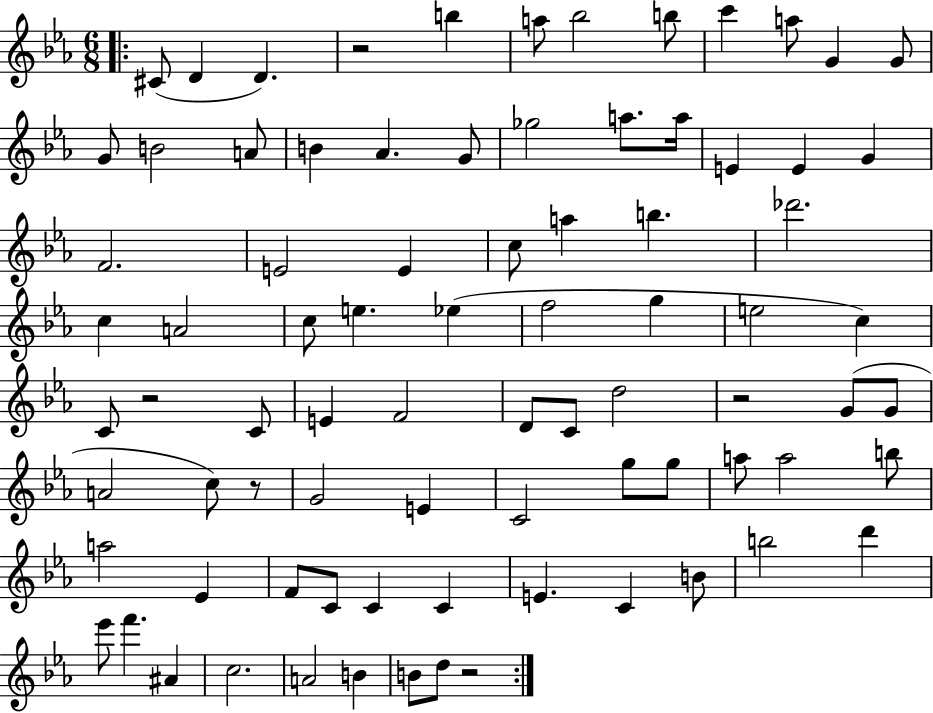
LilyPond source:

{
  \clef treble
  \numericTimeSignature
  \time 6/8
  \key ees \major
  \repeat volta 2 { \bar ".|:" cis'8( d'4 d'4.) | r2 b''4 | a''8 bes''2 b''8 | c'''4 a''8 g'4 g'8 | \break g'8 b'2 a'8 | b'4 aes'4. g'8 | ges''2 a''8. a''16 | e'4 e'4 g'4 | \break f'2. | e'2 e'4 | c''8 a''4 b''4. | des'''2. | \break c''4 a'2 | c''8 e''4. ees''4( | f''2 g''4 | e''2 c''4) | \break c'8 r2 c'8 | e'4 f'2 | d'8 c'8 d''2 | r2 g'8( g'8 | \break a'2 c''8) r8 | g'2 e'4 | c'2 g''8 g''8 | a''8 a''2 b''8 | \break a''2 ees'4 | f'8 c'8 c'4 c'4 | e'4. c'4 b'8 | b''2 d'''4 | \break ees'''8 f'''4. ais'4 | c''2. | a'2 b'4 | b'8 d''8 r2 | \break }
}